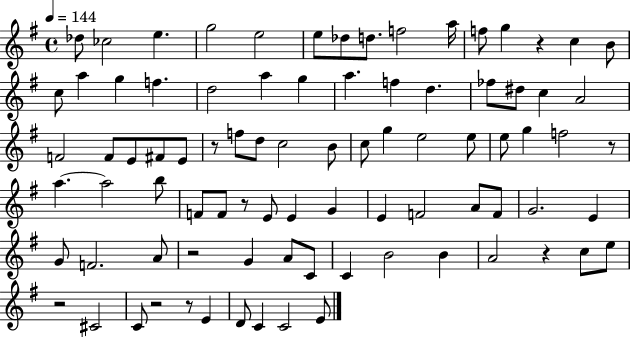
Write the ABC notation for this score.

X:1
T:
M:C
L:1/8
Q:1/4=144
K:G
_d _c4 e3 | g4 e4 | e _d =d3/2 =f4 a/2 | =f g2 z2 c2 B |
c a2 g2 =f3 | d4 a2 g2 | a3 =f2 d3 | _f ^d c2 A4 |
=F4 =F E ^F E | z =f d c4 B | c g2 e4 e | e g2 =f4 z |
a3- a4 b | =F =F z E E2 G2 | E2 =F4 A =F | G6 E2 |
G =F6 A | z4 G2 A C | C2 B4 B2 | A4 z2 c e |
z4 ^C4 | C z4 z E2 | D C2 C4 E |]